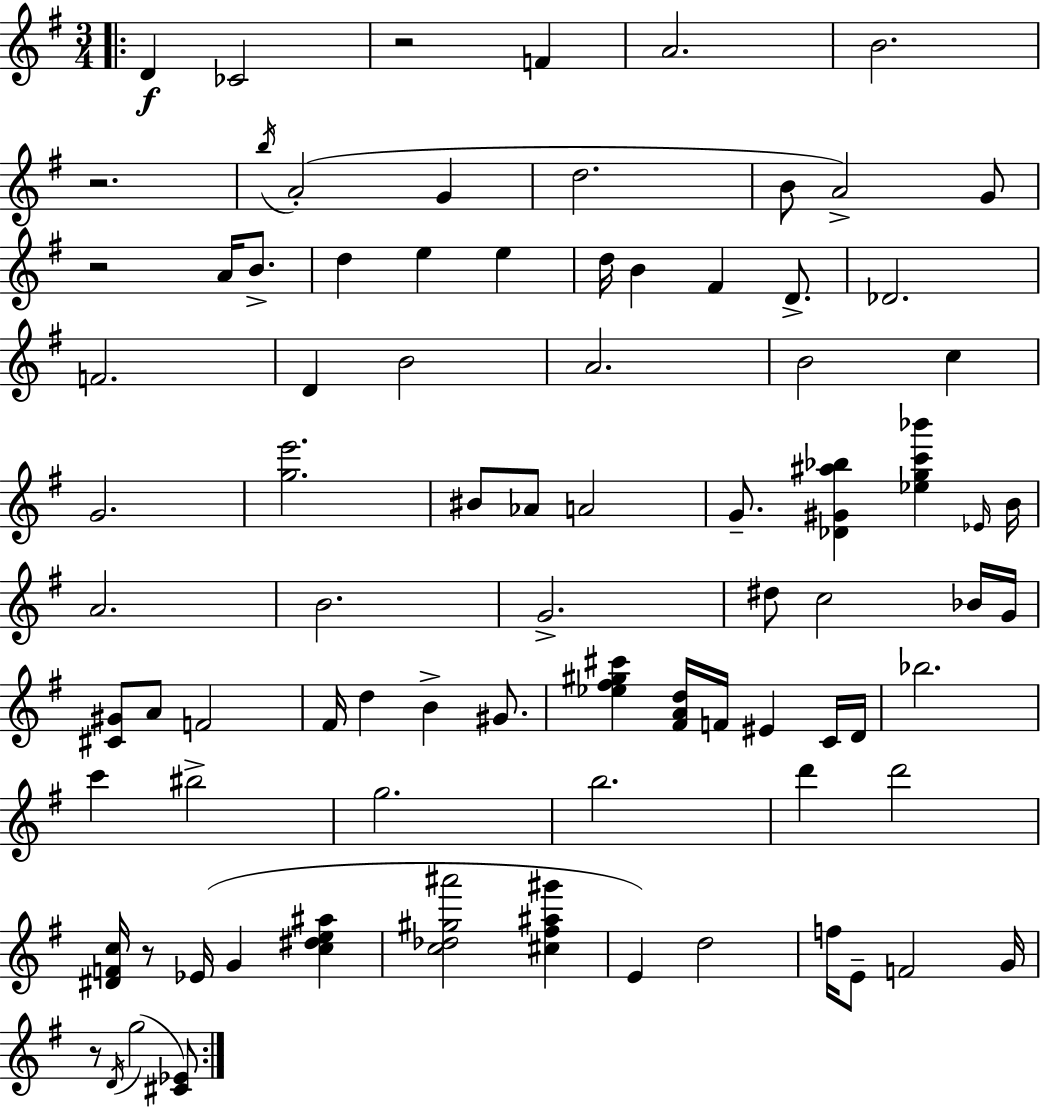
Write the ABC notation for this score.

X:1
T:
M:3/4
L:1/8
K:G
|: !f!D2 _C4 | z4 =F2 | A6 | B6 |
z6 | {/b/2} (.A4 G2 | d6 | B !accent!A4) G |
z4 A/2 !accent!B3/2 | d2 e2 e2 | d/2 B2 F2 !accent!D3/2 | _D6 |
=F6 | D2 B4 | A6 | B4 c2 |
G6 | [ge']6 | ^B _A =A4 | !tenuto!G3/2 [_D^G^a_b]2 [_e=gc'_b']2 {_E/2} =B/2 |
A6 | B6 | !accent!G6 | ^d c4 _B/2 G/2 |
[^C^G] A =F4 | F/2 d2 !accent!B2 ^G3/2 | [_ef^g^c']2 [FAd]/2 =F/2 ^E2 =C/2 D/2 | _b6 |
c'2 !accent!^b4 | g6 | b6 | d'2 d'4 |
[^D=Fc]/2 z (_E/2 G2 [c^d=e^a]2 | [c_d^g^a']4 [^cf^a^g']2 | E2) d4 | =f/2 !tenuto!E =F4 G/2 |
z {/D/2} (g4 [^C_E]) :|